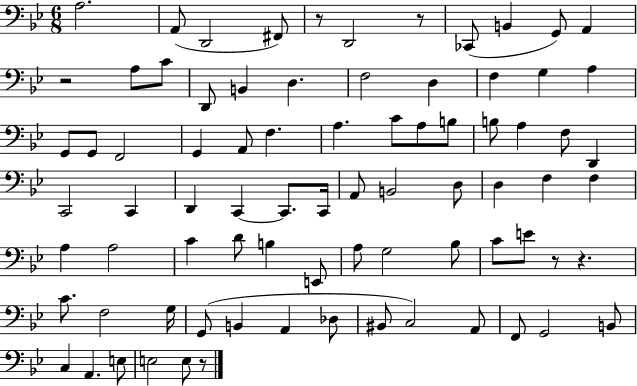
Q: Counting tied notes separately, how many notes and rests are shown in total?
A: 80